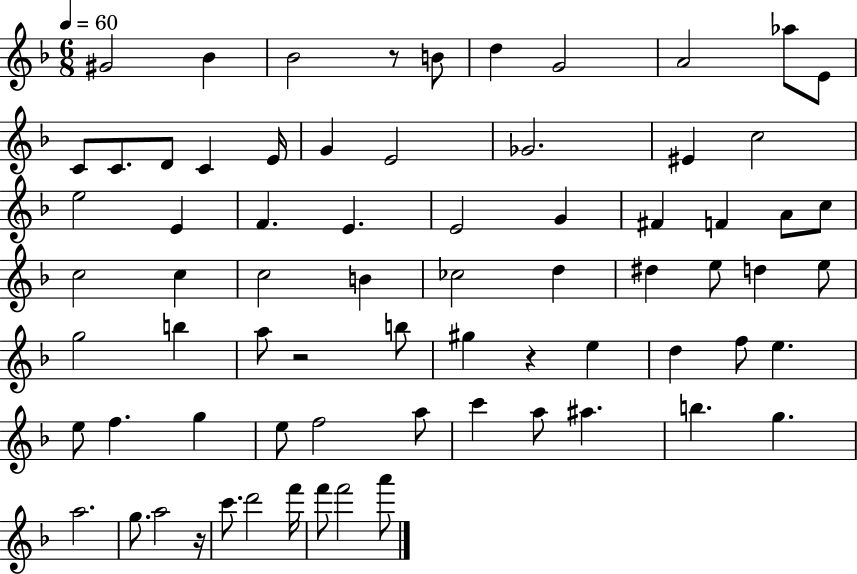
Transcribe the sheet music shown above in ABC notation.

X:1
T:
M:6/8
L:1/8
Q:1/4=60
K:F
^G4 B2 | B4 z =B | d2 G4 | A4 _a E |
C C3/2 D C2 E/2 | G2 E4 | _G6 | ^E2 c4 |
e4 E2 | F3 E3 | E4 G2 | ^F2 =F2 A c |
c4 c2 | c4 =B2 | _c4 d2 | ^d2 e =d2 e |
g4 =b2 | a z4 =b | ^g2 z2 e2 | d2 f e3 |
e f3 g2 | e f4 a | c'2 a ^a3 | =b3 g3 |
a6 | g3/2 a4 z/2 | c'3/2 d'4 f'/2 | f' f'4 a' |]